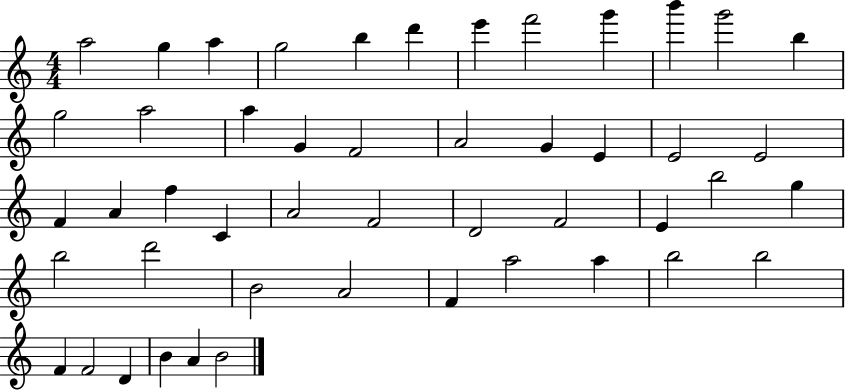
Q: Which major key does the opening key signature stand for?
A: C major